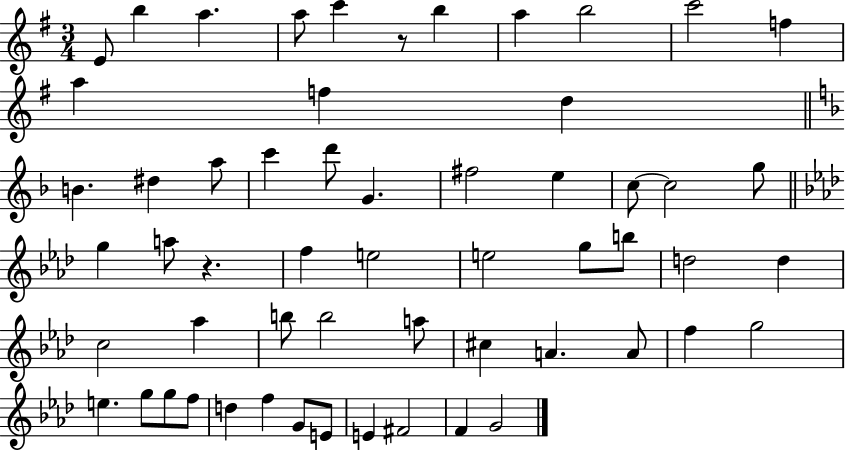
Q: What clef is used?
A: treble